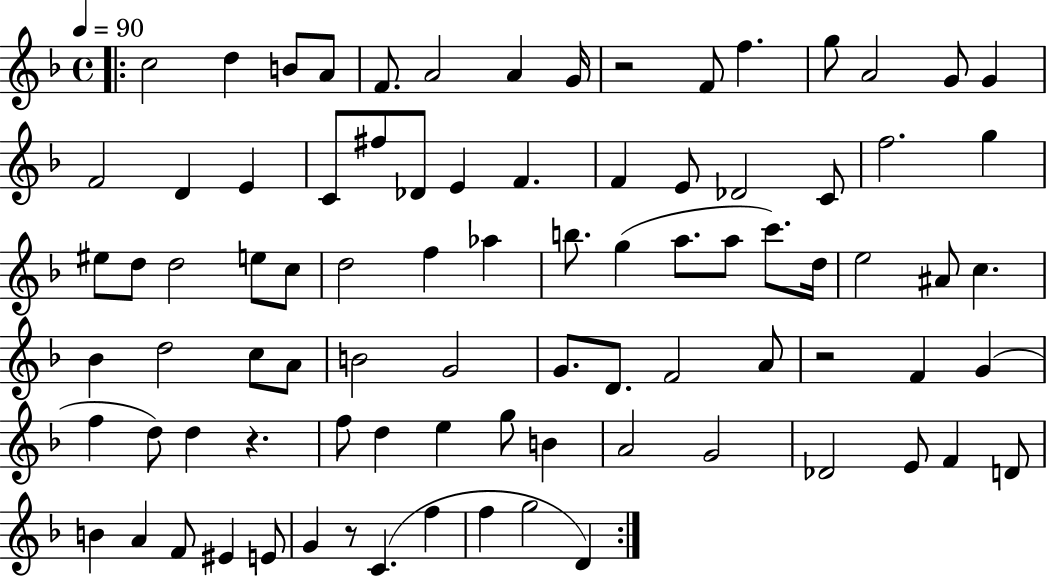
C5/h D5/q B4/e A4/e F4/e. A4/h A4/q G4/s R/h F4/e F5/q. G5/e A4/h G4/e G4/q F4/h D4/q E4/q C4/e F#5/e Db4/e E4/q F4/q. F4/q E4/e Db4/h C4/e F5/h. G5/q E#5/e D5/e D5/h E5/e C5/e D5/h F5/q Ab5/q B5/e. G5/q A5/e. A5/e C6/e. D5/s E5/h A#4/e C5/q. Bb4/q D5/h C5/e A4/e B4/h G4/h G4/e. D4/e. F4/h A4/e R/h F4/q G4/q F5/q D5/e D5/q R/q. F5/e D5/q E5/q G5/e B4/q A4/h G4/h Db4/h E4/e F4/q D4/e B4/q A4/q F4/e E#4/q E4/e G4/q R/e C4/q. F5/q F5/q G5/h D4/q